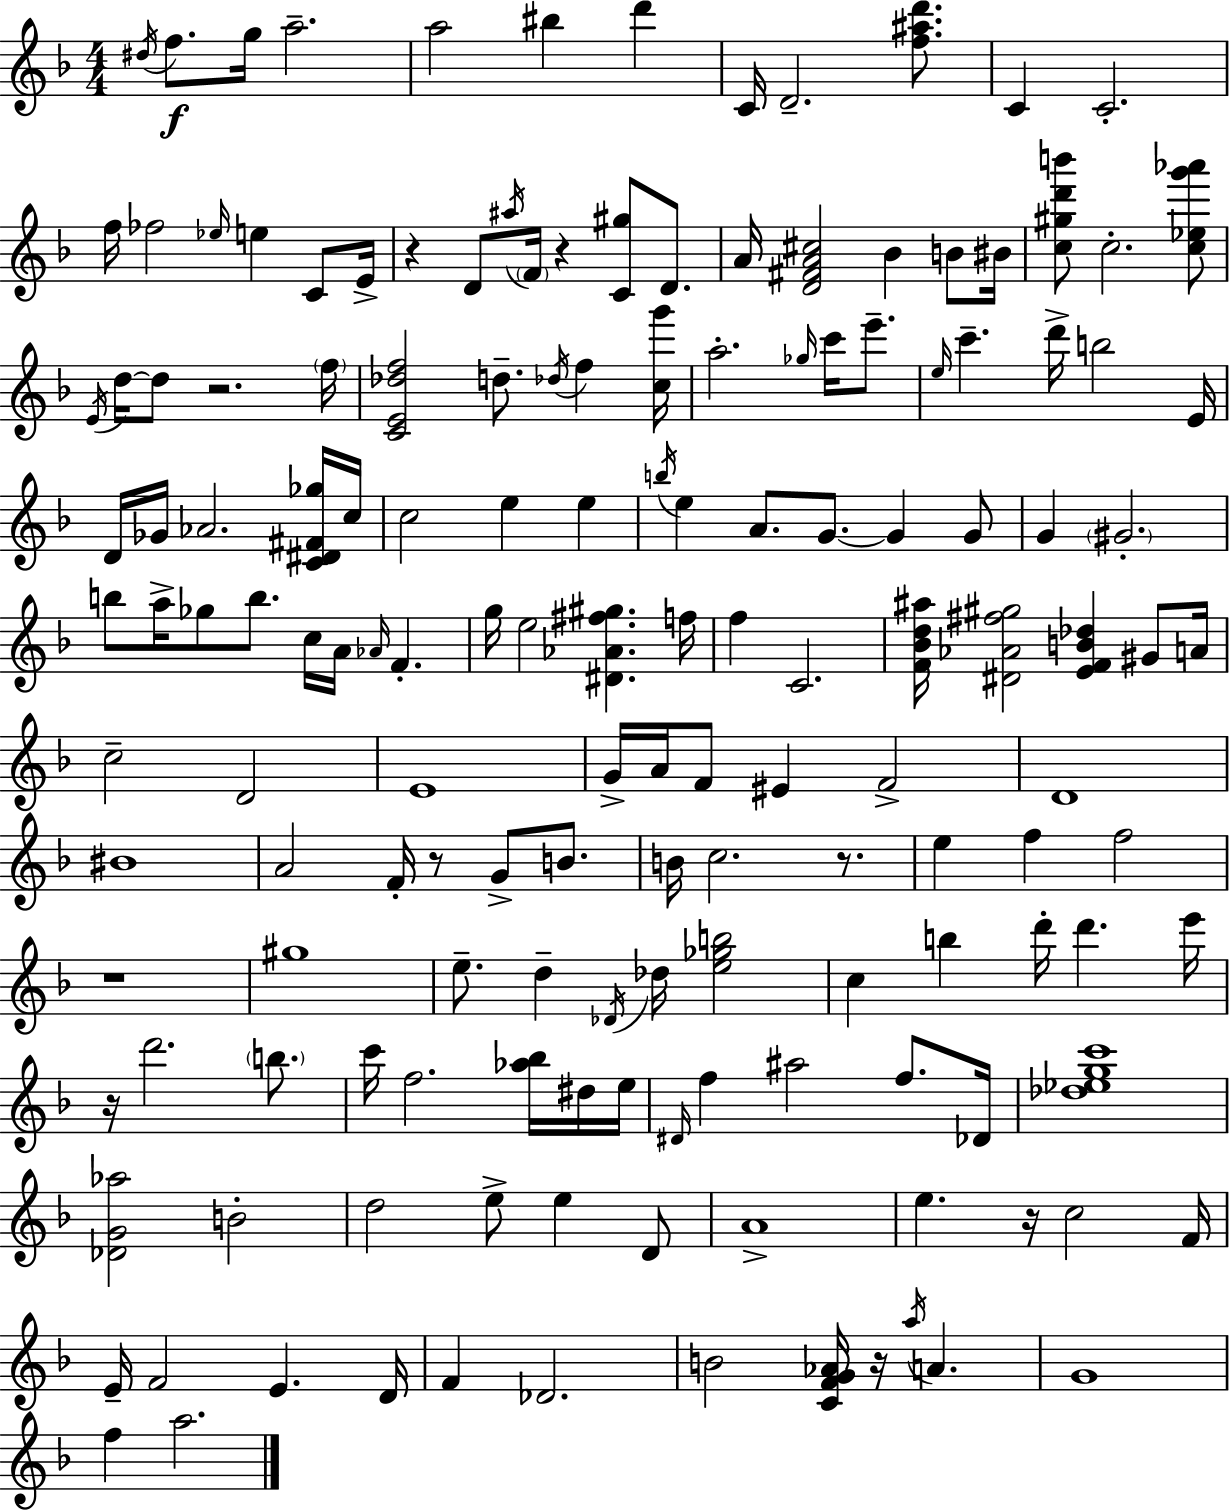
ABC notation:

X:1
T:
M:4/4
L:1/8
K:F
{/^d/2} !f!f3/2 g/2 !tenuto!a6 | a4 ^b2 d'2 | C/2 !tenuto!D6 [f^ad']3/2 | C2 .C6 |
f/2 _f4 {_e/2} =e2 C !accent!=E/2 | z2 D {/^a/2} F/2 z2 [C^g] D3/2 | A/2 [D^FA^c]4 B2 =B ^B/2 | [c^gd'=b'] .c6 [c_e=g'_a'] |
{/E/2} d/2- d z6 f/2 | [CE_df]4 !tenuto!=d3/2 {/_d/2} f2 [cg']/2 | .a6 {_g/2} c'/2 !tenuto!e'3/2 | {e/2} !tenuto!c'3 !accent!d'/2 =b4 E/2 |
D/2 _G/2 _A6 [C^D^F_g]/2 c/2 | c4 e2 e2 | {/=b/2} e2 A3/2 G3/2- G2 G | G2 .^G6 |
=b !accent!a/2 _g =b3/2 c/2 A/2 {_A/2} .F3 | g/2 e4 [^D_A^f^g]3 =f/2 | f2 C6 | [FBd^a]/2 [^D_A^f^g]4 [E=F=B_d]2 ^G =A/2 |
!tenuto!c4 D4 | E8 | !accent!G/2 A/2 F ^E2 !accent!F4 | D8 |
^B8 | A4 .F/2 z !accent!G =B3/2 | =B/2 c6 z3/2 | e2 f2 f4 |
z8 | ^g8 | !tenuto!e3/2 !tenuto!d2 {/_D/2} _d/2 [e_g=b]4 | c2 =b2 .d'/2 d'3 e'/2 |
z/2 d'6 =b3/2 | c'/2 f6 [_ab]/2 ^d/2 e/2 | {^D/2} f2 ^a4 f3/2 _D/2 | [_d_egc']8 |
[_DG_a]4 .=B4 | d4 !accent!e e2 D | !accent!A8 | e3 z/2 c4 F/2 |
!tenuto!E/2 F4 E3 D/2 | F2 _D6 | =B4 [CFG_A]/2 z/2 {/=a/2} =A3 | G8 |
f2 a6 |]